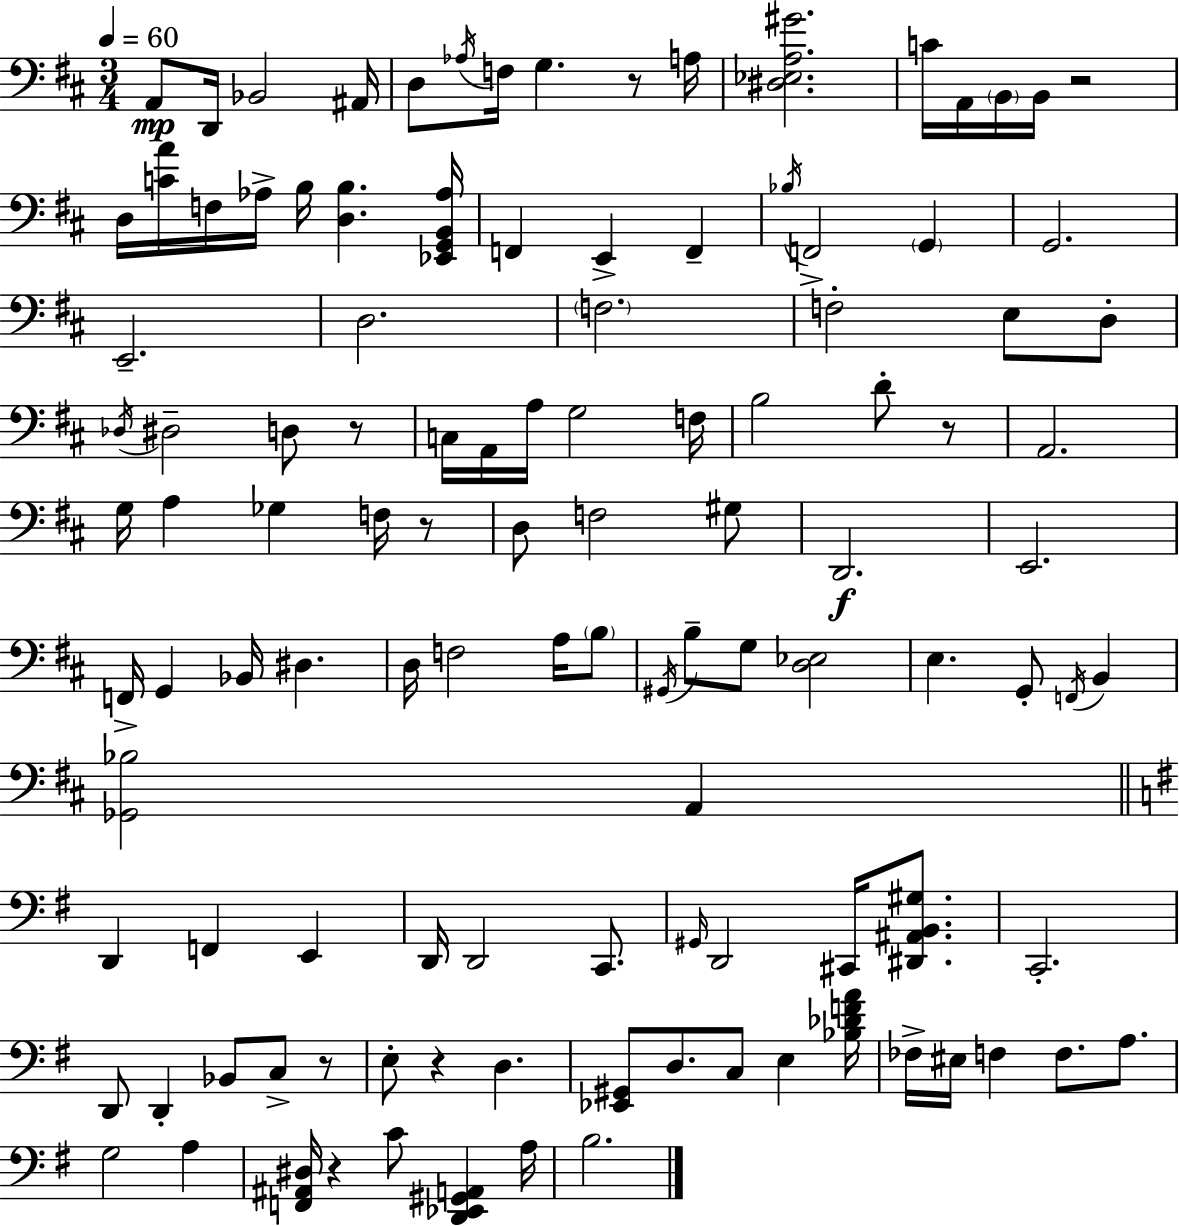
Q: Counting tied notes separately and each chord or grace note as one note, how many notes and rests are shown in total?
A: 114